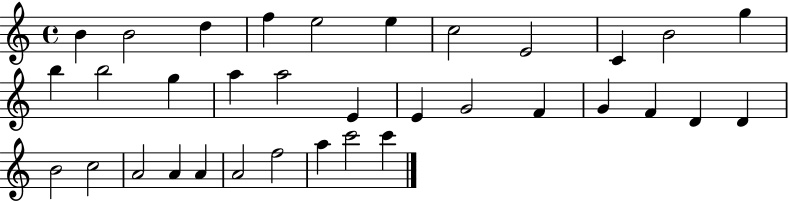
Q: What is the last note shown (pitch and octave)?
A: C6